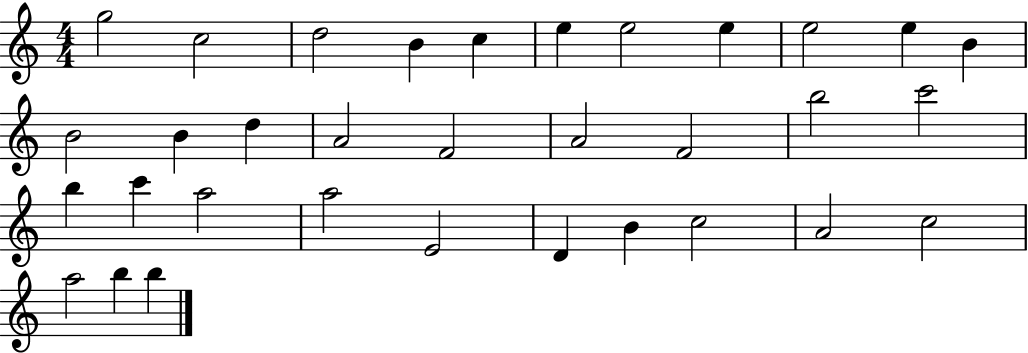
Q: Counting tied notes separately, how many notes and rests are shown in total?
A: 33